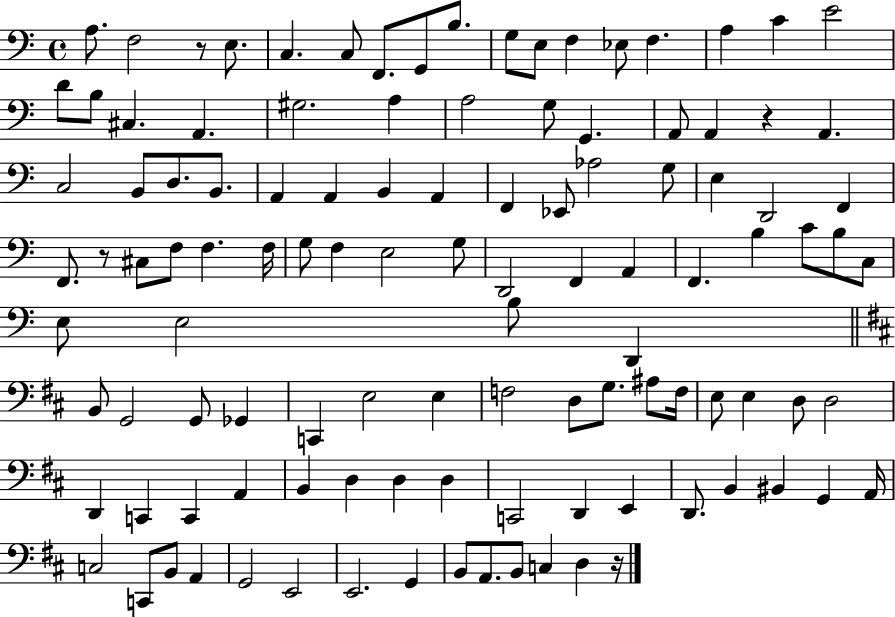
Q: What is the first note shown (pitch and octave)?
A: A3